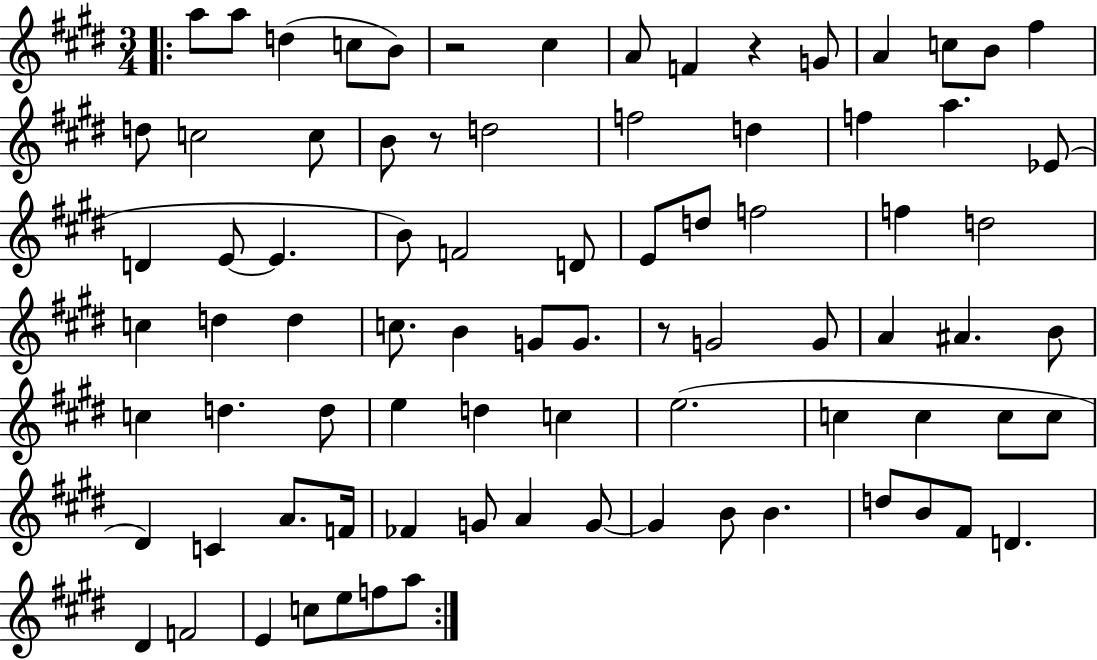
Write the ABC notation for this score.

X:1
T:
M:3/4
L:1/8
K:E
|: a a (=d2 =c B) | z4 c2 | A =F2 z2 =G | A2 =c B f2 |
=d =c4 =c | B z =d4 | =f4 =d2 | =f2 a3 (_E |
=D2 E- E3 | B) =F4 =D | E =d =f4 | =f2 =d4 |
=c2 =d2 =d2 | =c3/2 B2 =G =G3/2 | z =G4 =G | A2 ^A3 B |
=c2 =d3 =d | e2 =d2 =c2 | (e6 | =c2 =c2 =c =c |
D2) =C2 A3/2 =F/2 | _F2 =G A2 =G- | =G2 B B3 | =d B F =D3 |
D2 =F4 | E2 =c e =f a :|